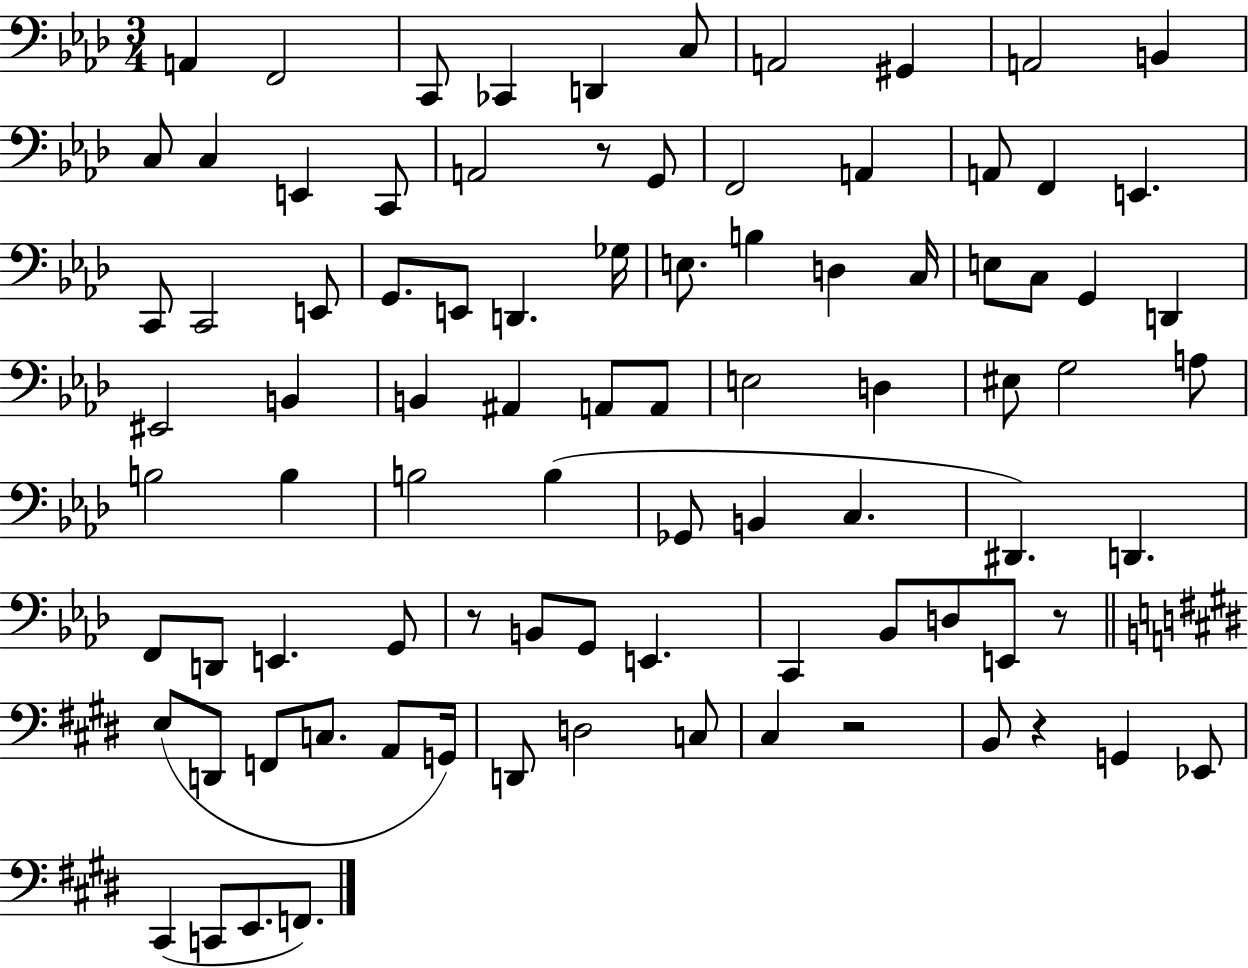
X:1
T:
M:3/4
L:1/8
K:Ab clef=bass
=A,,2 F,,4 | C,, _C,,2 =D,,2 =C, | =A,,4 ^G,,2 | =A,,4 =B,,2 |
C, C,2 =E,,2 C,, | =A,,4 z G,, | F,,4 =A,,2 | =A,, F,,2 =E,,3 |
C,, C,,4 =E,, | G,,3/2 =E,, =D,,3 _G,/2 | =E,3/2 =B,2 =D,2 C,/2 | =E, C, G,,2 =D,,2 |
^E,,4 =B,,2 | =B,,2 ^A,,2 =A,, =A,, | =E,4 =D,2 | ^E, G,4 =A, |
=B,4 =B,2 | =B,4 (=B,2 | _G,, =B,,2 C,3 | ^D,,3) =D,,3 |
F,, =D,, =E,,3 G,, | z =B,, G,, =E,,3 | C,,2 B,, =D, =E,, z ||
K:E clef=bass
(E, =D,, =F,, =C,3/2 A,, =G,,/2) | =D,, =D,4 =C, | C,2 z4 | B,, z2 =G,,2 _E,, |
(C,,2 =C,, E,,3/2 =F,,3/2) |]